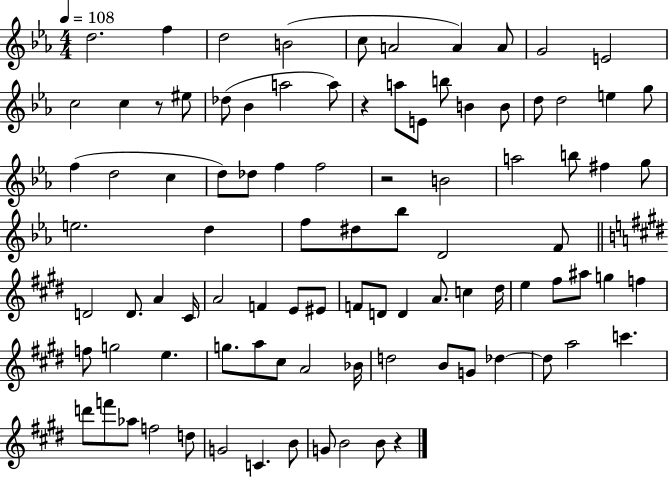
D5/h. F5/q D5/h B4/h C5/e A4/h A4/q A4/e G4/h E4/h C5/h C5/q R/e E#5/e Db5/e Bb4/q A5/h A5/e R/q A5/e E4/e B5/e B4/q B4/e D5/e D5/h E5/q G5/e F5/q D5/h C5/q D5/e Db5/e F5/q F5/h R/h B4/h A5/h B5/e F#5/q G5/e E5/h. D5/q F5/e D#5/e Bb5/e D4/h F4/e D4/h D4/e. A4/q C#4/s A4/h F4/q E4/e E#4/e F4/e D4/e D4/q A4/e. C5/q D#5/s E5/q F#5/e A#5/e G5/q F5/q F5/e G5/h E5/q. G5/e. A5/e C#5/e A4/h Bb4/s D5/h B4/e G4/e Db5/q Db5/e A5/h C6/q. D6/e F6/e Ab5/e F5/h D5/e G4/h C4/q. B4/e G4/e B4/h B4/e R/q